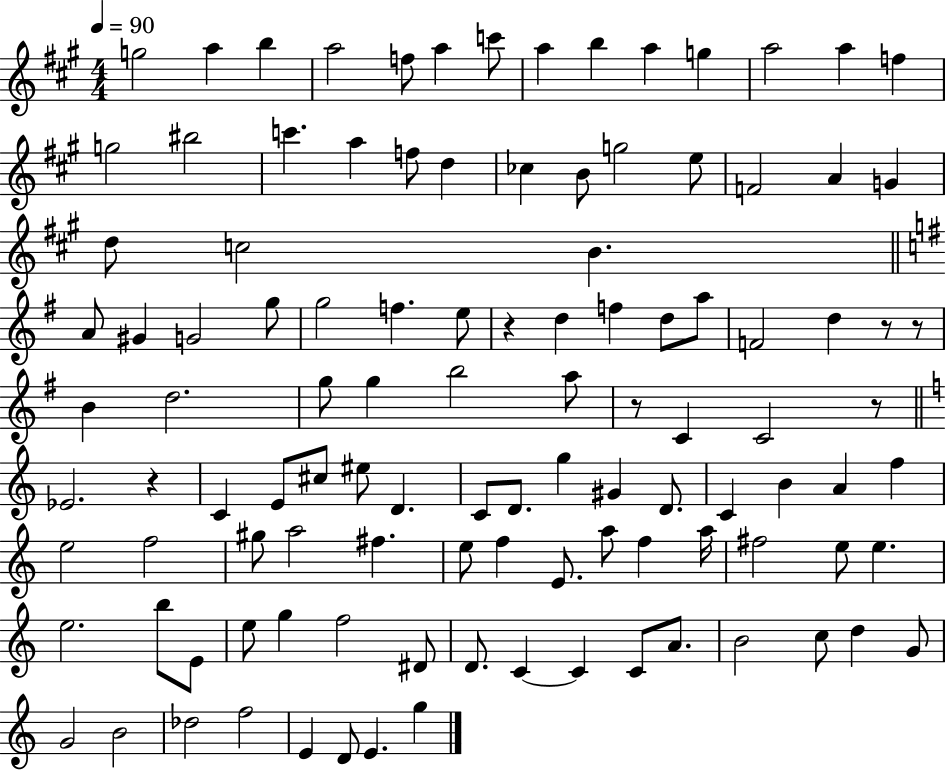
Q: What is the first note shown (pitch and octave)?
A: G5